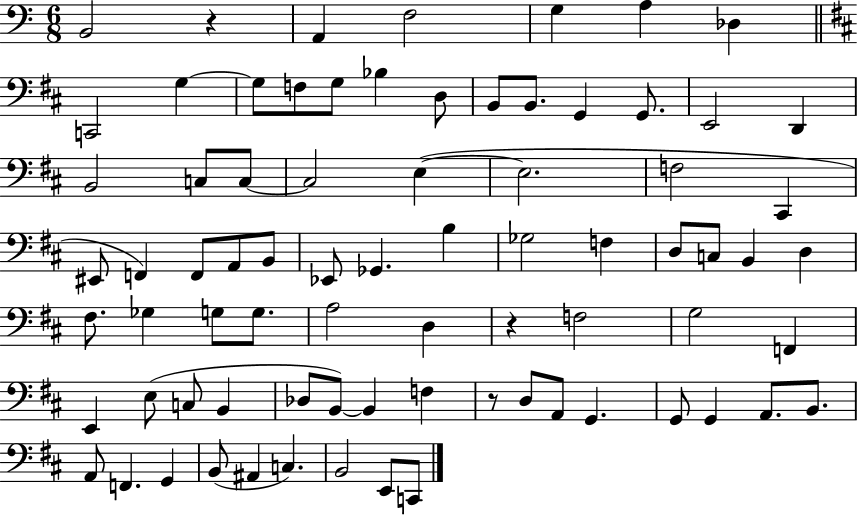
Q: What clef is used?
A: bass